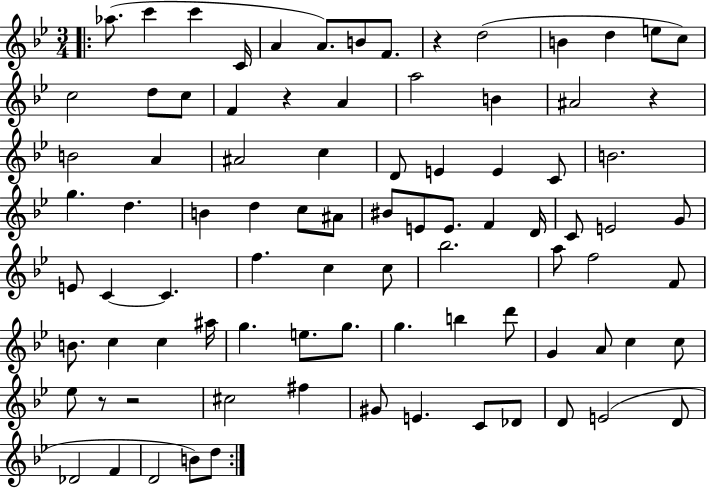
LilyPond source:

{
  \clef treble
  \numericTimeSignature
  \time 3/4
  \key bes \major
  \repeat volta 2 { \bar ".|:" aes''8.( c'''4 c'''4 c'16 | a'4 a'8.) b'8 f'8. | r4 d''2( | b'4 d''4 e''8 c''8) | \break c''2 d''8 c''8 | f'4 r4 a'4 | a''2 b'4 | ais'2 r4 | \break b'2 a'4 | ais'2 c''4 | d'8 e'4 e'4 c'8 | b'2. | \break g''4. d''4. | b'4 d''4 c''8 ais'8 | bis'8 e'8 e'8. f'4 d'16 | c'8 e'2 g'8 | \break e'8 c'4~ c'4. | f''4. c''4 c''8 | bes''2. | a''8 f''2 f'8 | \break b'8. c''4 c''4 ais''16 | g''4. e''8. g''8. | g''4. b''4 d'''8 | g'4 a'8 c''4 c''8 | \break ees''8 r8 r2 | cis''2 fis''4 | gis'8 e'4. c'8 des'8 | d'8 e'2( d'8 | \break des'2 f'4 | d'2 b'8) d''8 | }
}